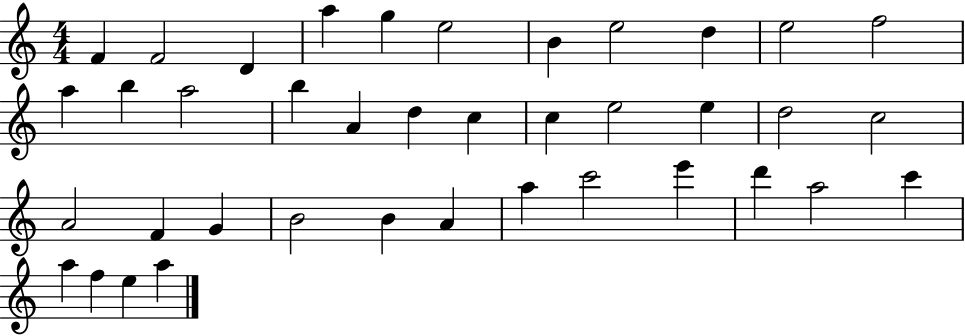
{
  \clef treble
  \numericTimeSignature
  \time 4/4
  \key c \major
  f'4 f'2 d'4 | a''4 g''4 e''2 | b'4 e''2 d''4 | e''2 f''2 | \break a''4 b''4 a''2 | b''4 a'4 d''4 c''4 | c''4 e''2 e''4 | d''2 c''2 | \break a'2 f'4 g'4 | b'2 b'4 a'4 | a''4 c'''2 e'''4 | d'''4 a''2 c'''4 | \break a''4 f''4 e''4 a''4 | \bar "|."
}